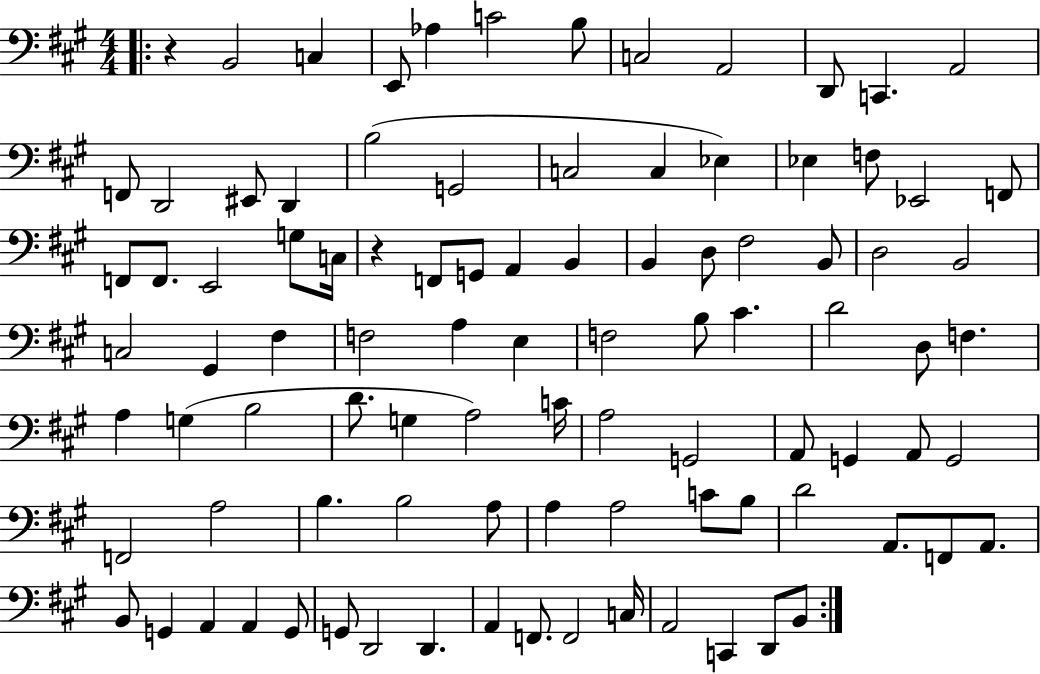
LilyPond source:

{
  \clef bass
  \numericTimeSignature
  \time 4/4
  \key a \major
  \repeat volta 2 { \bar ".|:" r4 b,2 c4 | e,8 aes4 c'2 b8 | c2 a,2 | d,8 c,4. a,2 | \break f,8 d,2 eis,8 d,4 | b2( g,2 | c2 c4 ees4) | ees4 f8 ees,2 f,8 | \break f,8 f,8. e,2 g8 c16 | r4 f,8 g,8 a,4 b,4 | b,4 d8 fis2 b,8 | d2 b,2 | \break c2 gis,4 fis4 | f2 a4 e4 | f2 b8 cis'4. | d'2 d8 f4. | \break a4 g4( b2 | d'8. g4 a2) c'16 | a2 g,2 | a,8 g,4 a,8 g,2 | \break f,2 a2 | b4. b2 a8 | a4 a2 c'8 b8 | d'2 a,8. f,8 a,8. | \break b,8 g,4 a,4 a,4 g,8 | g,8 d,2 d,4. | a,4 f,8. f,2 c16 | a,2 c,4 d,8 b,8 | \break }
}